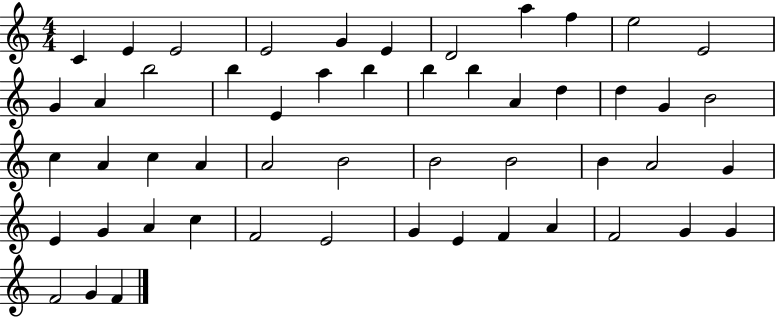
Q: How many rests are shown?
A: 0